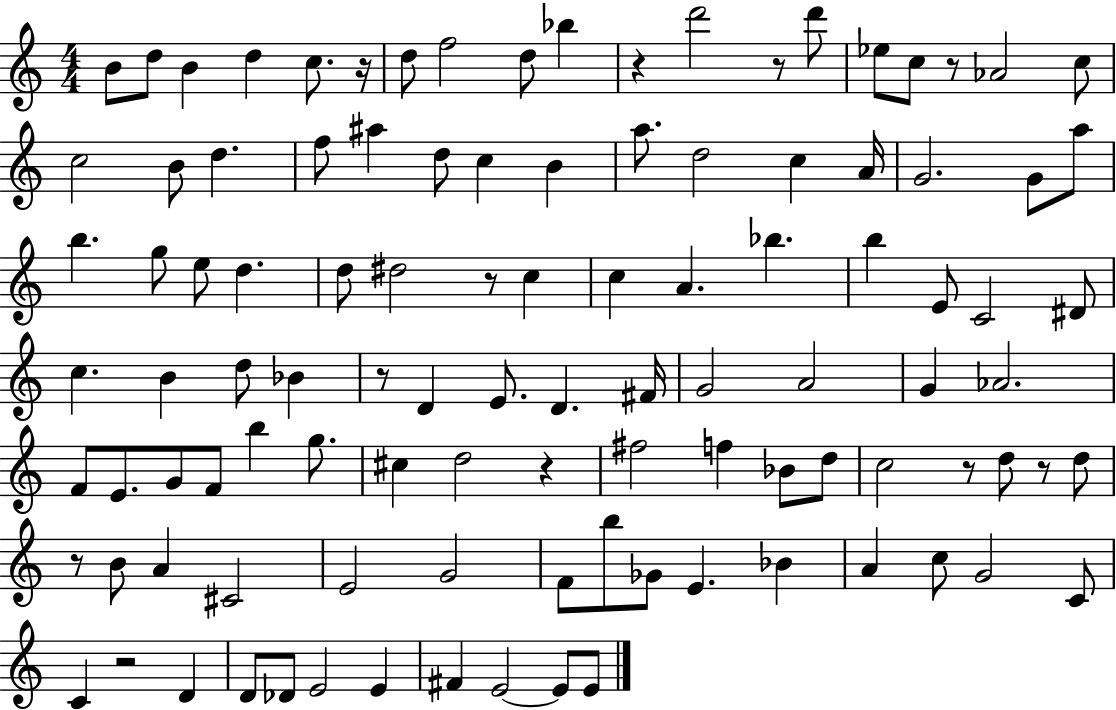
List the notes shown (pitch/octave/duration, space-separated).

B4/e D5/e B4/q D5/q C5/e. R/s D5/e F5/h D5/e Bb5/q R/q D6/h R/e D6/e Eb5/e C5/e R/e Ab4/h C5/e C5/h B4/e D5/q. F5/e A#5/q D5/e C5/q B4/q A5/e. D5/h C5/q A4/s G4/h. G4/e A5/e B5/q. G5/e E5/e D5/q. D5/e D#5/h R/e C5/q C5/q A4/q. Bb5/q. B5/q E4/e C4/h D#4/e C5/q. B4/q D5/e Bb4/q R/e D4/q E4/e. D4/q. F#4/s G4/h A4/h G4/q Ab4/h. F4/e E4/e. G4/e F4/e B5/q G5/e. C#5/q D5/h R/q F#5/h F5/q Bb4/e D5/e C5/h R/e D5/e R/e D5/e R/e B4/e A4/q C#4/h E4/h G4/h F4/e B5/e Gb4/e E4/q. Bb4/q A4/q C5/e G4/h C4/e C4/q R/h D4/q D4/e Db4/e E4/h E4/q F#4/q E4/h E4/e E4/e